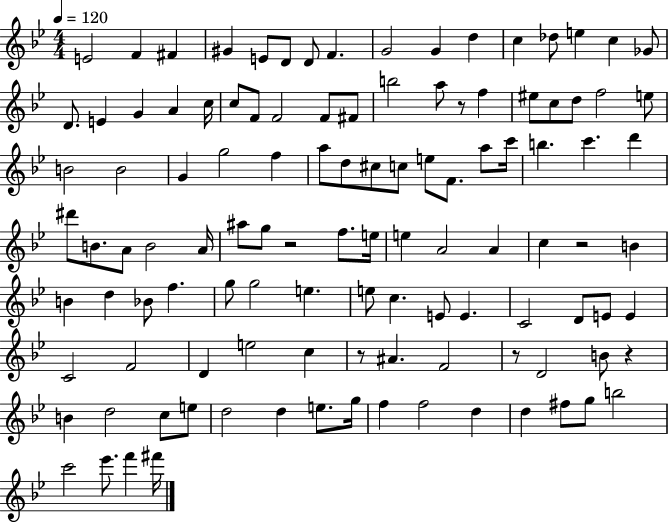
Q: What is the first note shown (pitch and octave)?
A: E4